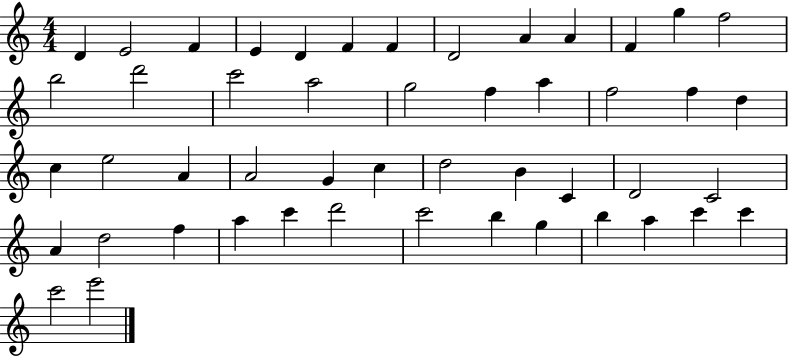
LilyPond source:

{
  \clef treble
  \numericTimeSignature
  \time 4/4
  \key c \major
  d'4 e'2 f'4 | e'4 d'4 f'4 f'4 | d'2 a'4 a'4 | f'4 g''4 f''2 | \break b''2 d'''2 | c'''2 a''2 | g''2 f''4 a''4 | f''2 f''4 d''4 | \break c''4 e''2 a'4 | a'2 g'4 c''4 | d''2 b'4 c'4 | d'2 c'2 | \break a'4 d''2 f''4 | a''4 c'''4 d'''2 | c'''2 b''4 g''4 | b''4 a''4 c'''4 c'''4 | \break c'''2 e'''2 | \bar "|."
}